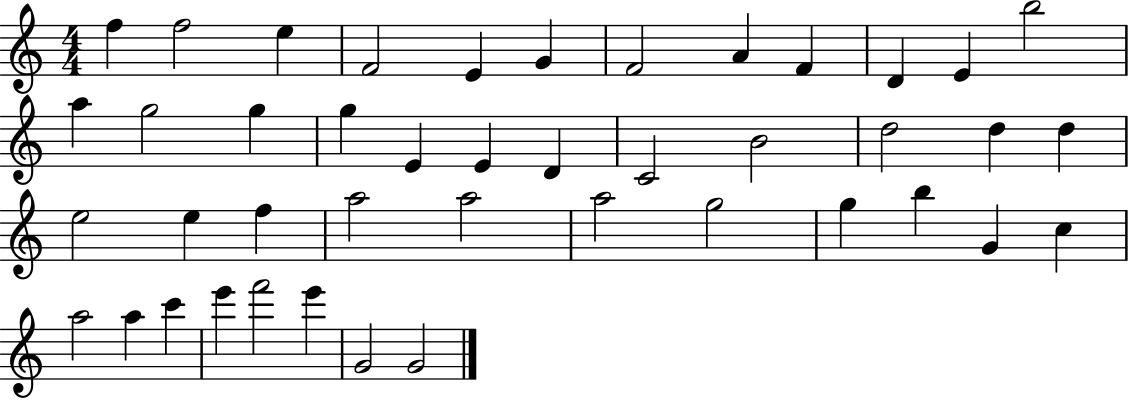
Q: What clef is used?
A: treble